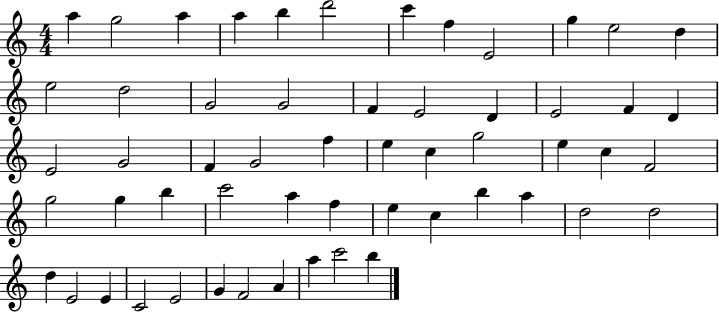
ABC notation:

X:1
T:
M:4/4
L:1/8
K:C
a2 g4 a2 | a2 b2 d'4 | c'2 f2 E4 | g2 e4 d2 |
e4 d4 | G4 G4 | F2 E4 D2 | E4 F2 D2 |
E4 G4 | F2 G4 f2 | e2 c2 g4 | e2 c2 F4 |
g4 g2 b2 | c'4 a2 f2 | e2 c2 b2 a2 | d4 d4 |
d2 E4 E2 | C4 E4 | G2 F4 A2 | a2 c'4 b2 |]